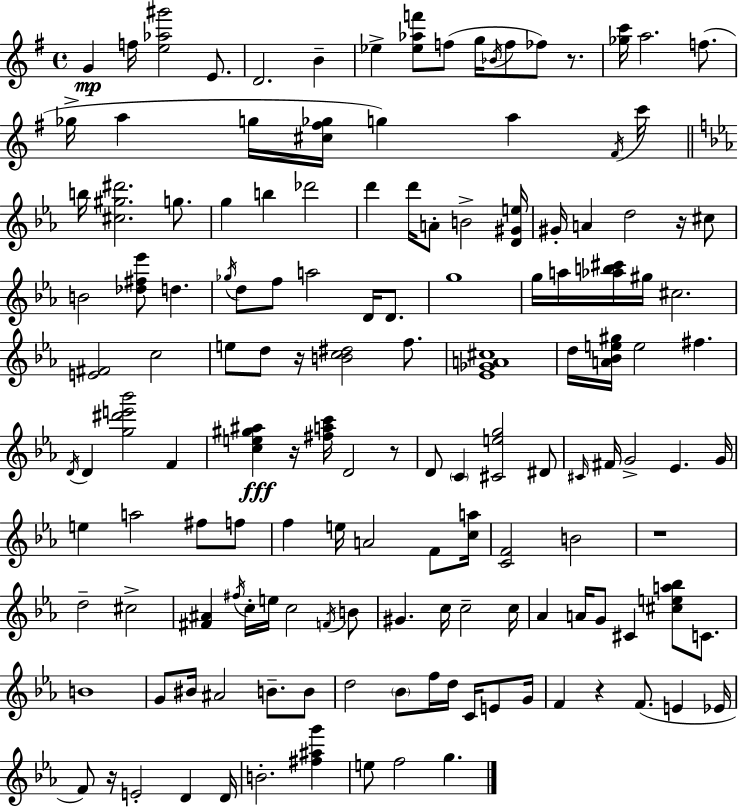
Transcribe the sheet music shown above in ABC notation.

X:1
T:
M:C
L:1/8
K:G
!mp!G2 =f/2 [e_a^g']4 E3/2 | D6 !tenuto!B2 | !accent!_e2 [_e_a=f'] (=f g/2 {/_B/2} =f _f) z3/2 | [_gc']/2 a6 (=f3/2 |
!accent!_g/2 a2 =g/2 [^cf_g]/2 =g2) a2 {/F/2} =c'/2 ||
K:Eb
=b/2 [^c^g^d']6 =g3/2 | g2 =b2 _d'4 | d'2 d'/2 .=A !accent!=B4 [D^G=e]/2 | .^G/2 =A2 d4 z/2 ^c |
=B4 [_d^fe'] =d3 | {/_g/2} d f =a4 D/2 D3/2 | g8 | g/2 =a/2 [_a=b^c']/2 ^g/2 ^c6 |
[=E^F]4 c4 | =e d z/2 [=Bc^d]4 f3/2 | [E_G=A^c]8 | d/2 [=AB=e^g]/2 =e4 ^f3 |
{/D/2} D2 [g^d'=e'b']4 F2 | !fff![c=e^g^a]2 z/2 [^f=ac']/2 D4 z | D C2 [^C=eg]4 ^D | {^C/2} ^F/2 !accent!G4 E3 G/2 |
=e2 =a4 ^f =f | f2 =e/2 =A4 F [c=a]/2 | [CF]4 =B4 | z8 |
!tenuto!d4 !accent!^c4 | [^F^A]2 {/^f/2} .c/2 =e/2 c4 {/=F/2} =B | ^G3 c/2 !tenuto!c4 c/2 | A2 =A/2 G ^C2 [^c=e=ab] =C3/2 |
=B8 | G ^B/2 ^A4 !tenuto!=B3/2 =B | d4 B f/2 d/2 C/2 =E G/2 | F2 z2 (F3/2 =E2 _E/2 |
F) z/2 .=E4 D2 D/2 | .=B6 [^f^ag']2 | =e f4 g3 |]